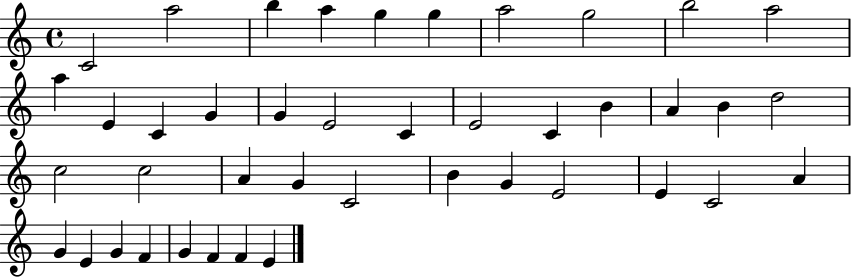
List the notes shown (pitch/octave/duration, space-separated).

C4/h A5/h B5/q A5/q G5/q G5/q A5/h G5/h B5/h A5/h A5/q E4/q C4/q G4/q G4/q E4/h C4/q E4/h C4/q B4/q A4/q B4/q D5/h C5/h C5/h A4/q G4/q C4/h B4/q G4/q E4/h E4/q C4/h A4/q G4/q E4/q G4/q F4/q G4/q F4/q F4/q E4/q